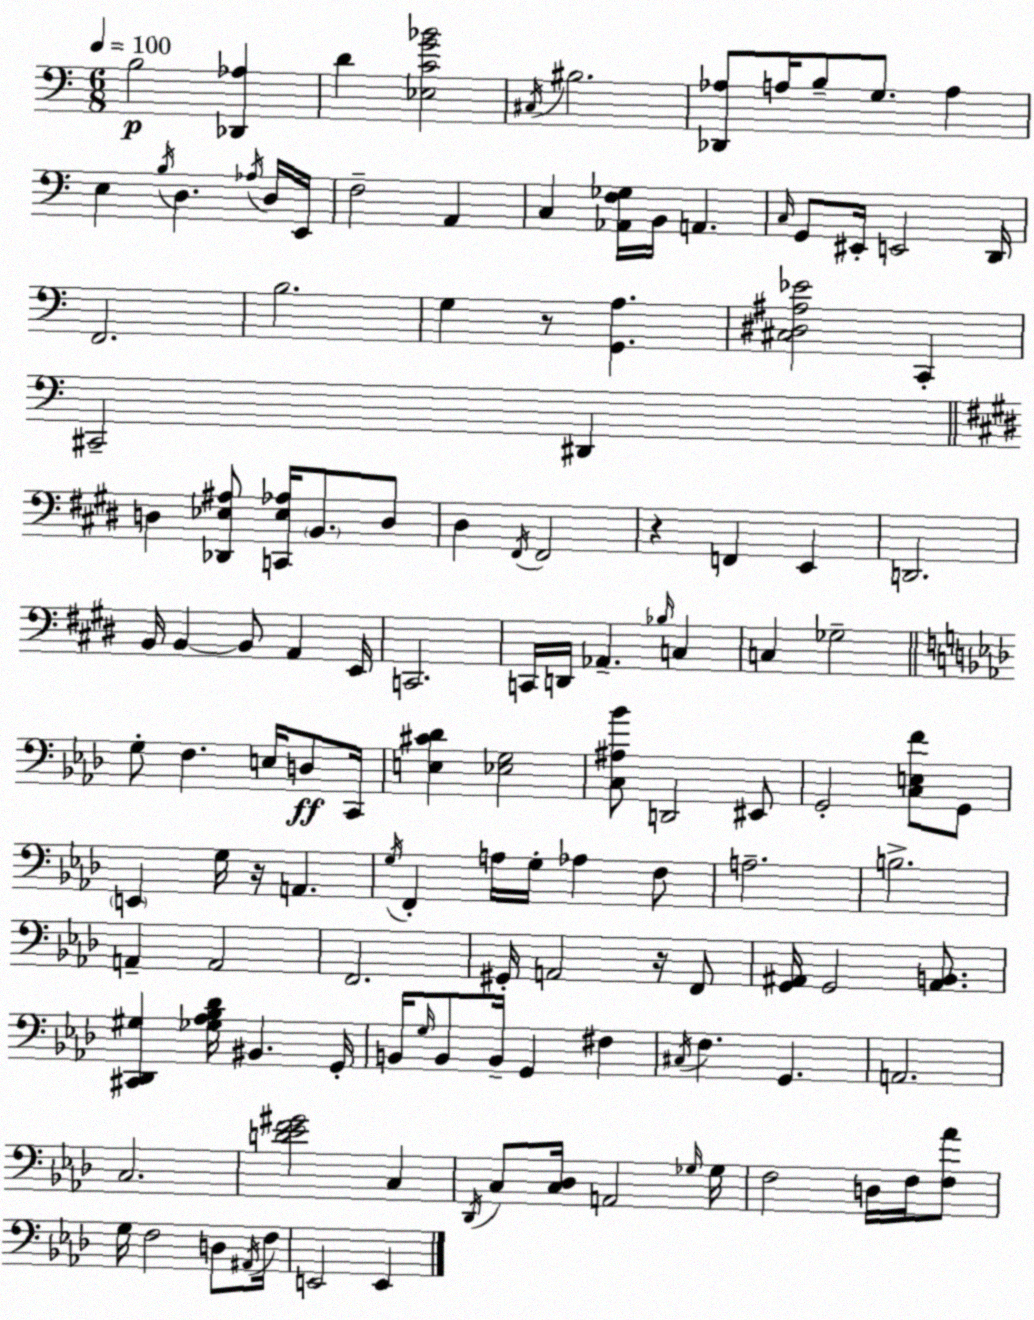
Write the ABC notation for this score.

X:1
T:
M:6/8
L:1/8
Q:1/4=100
K:Am clef=bass
!p!B,4 [_D,,_A,]2 | D2 [_E,CG_B]4 | {/^C,/2} ^B,6 | [_D,,_A,] =A,/2 !tenuto!B, G,3/2 =A,2 |
E,2 {/B,/2} D,3 {/_A,/2} D,/2 E,,/2 | !tenuto!F,4 A,,2 | C,2 [_A,,F,_G,]/2 B,,/2 =A,,3 | {C,/2} G,, .^E,,/2 =E,,4 D,,/2 |
F,,6 | B,6 | G,2 z [G,,A,]3 | [^C,^D,^A,_E]4 .=C,,2 |
!tenuto!^C,,4 ^D,,2 ||
K:E clef=bass
=D,2 [_D,,_E,^A,] [=C,,_E,_A,]/2 B,,3/2 =D, | D,2 {/F,,/2} F,,4 | z2 =F,,2 E,,2 | =D,,6 |
B,,/2 B,,2- B,, A,,2 E,,/2 | =C,,6 | =C,,/2 =D,,/2 !tenuto!_A,,3 {_B,/2} =C,2 | =C,2 !tenuto!_G,4 ||
K:Fm clef=bass
.G, F,3 =E,/2 !ff!=D, C,,/2 | [=E,^CD]2 [_E,G,]4 | [C,^A,B] =D,,4 ^E,, | .G,,4 [C,=E,F] G,, |
=E,,2 G,/2 z/2 =A,,3 | {/G,/2} .F,,2 =A,/2 .G,/2 _A,2 F, | !tenuto!=A,6 | !accent!=B,6 |
!tenuto!=A,,2 =A,,4 | F,,6 | .^G,,/2 =A,,4 z/2 F,, | [G,,^A,,]/2 G,,4 [^A,,=B,,]3/2 |
[^C,,D,,^G,]2 [_G,A,B,D]/2 ^B,,3 .=G,,/2 | =B,,/2 {G,/2} =B,, !tenuto!=B,,/2 G,,2 ^F,2 | {/^C,/2} F,3 G,,3 | =A,,6 |
C,6 | [=DEF^G]4 C,2 | {/D,,/2} C, [C,D,]/2 =A,,4 {_G,/2} _G,/2 | F,4 =D,/2 F,/2 [F,A] |
G,/2 F,4 =D, {/^A,,/2} F,/2 | =E,,4 =E,,2 |]